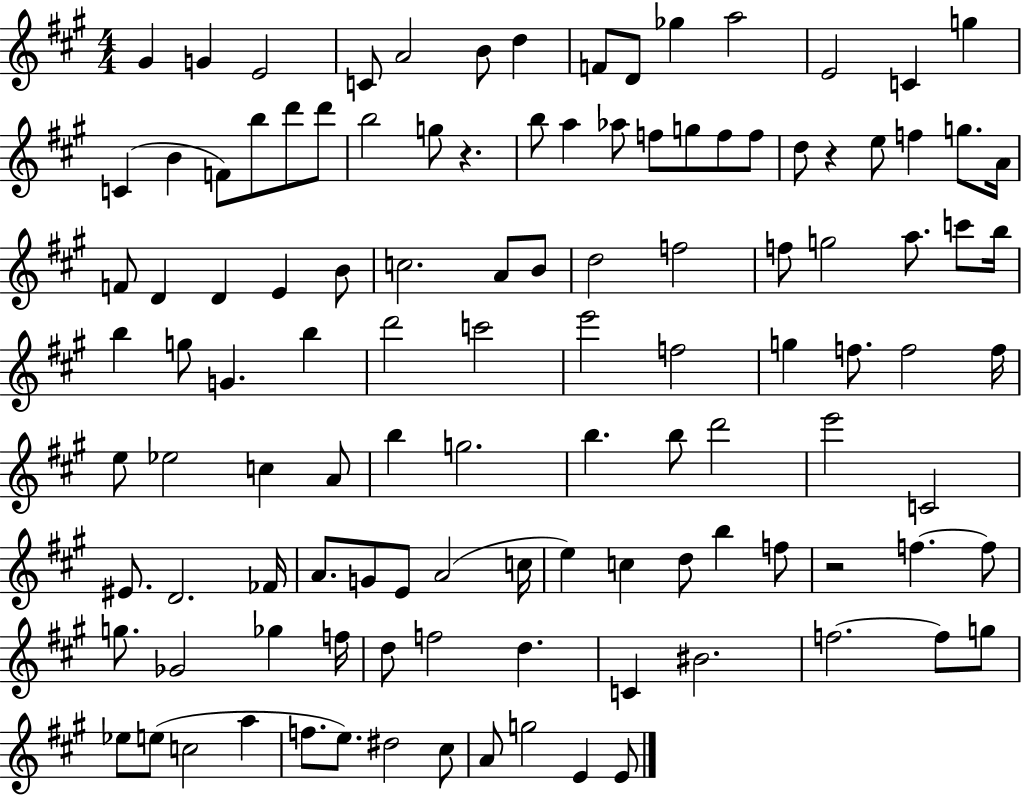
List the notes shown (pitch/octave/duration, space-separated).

G#4/q G4/q E4/h C4/e A4/h B4/e D5/q F4/e D4/e Gb5/q A5/h E4/h C4/q G5/q C4/q B4/q F4/e B5/e D6/e D6/e B5/h G5/e R/q. B5/e A5/q Ab5/e F5/e G5/e F5/e F5/e D5/e R/q E5/e F5/q G5/e. A4/s F4/e D4/q D4/q E4/q B4/e C5/h. A4/e B4/e D5/h F5/h F5/e G5/h A5/e. C6/e B5/s B5/q G5/e G4/q. B5/q D6/h C6/h E6/h F5/h G5/q F5/e. F5/h F5/s E5/e Eb5/h C5/q A4/e B5/q G5/h. B5/q. B5/e D6/h E6/h C4/h E#4/e. D4/h. Fb4/s A4/e. G4/e E4/e A4/h C5/s E5/q C5/q D5/e B5/q F5/e R/h F5/q. F5/e G5/e. Gb4/h Gb5/q F5/s D5/e F5/h D5/q. C4/q B#4/h. F5/h. F5/e G5/e Eb5/e E5/e C5/h A5/q F5/e. E5/e. D#5/h C#5/e A4/e G5/h E4/q E4/e